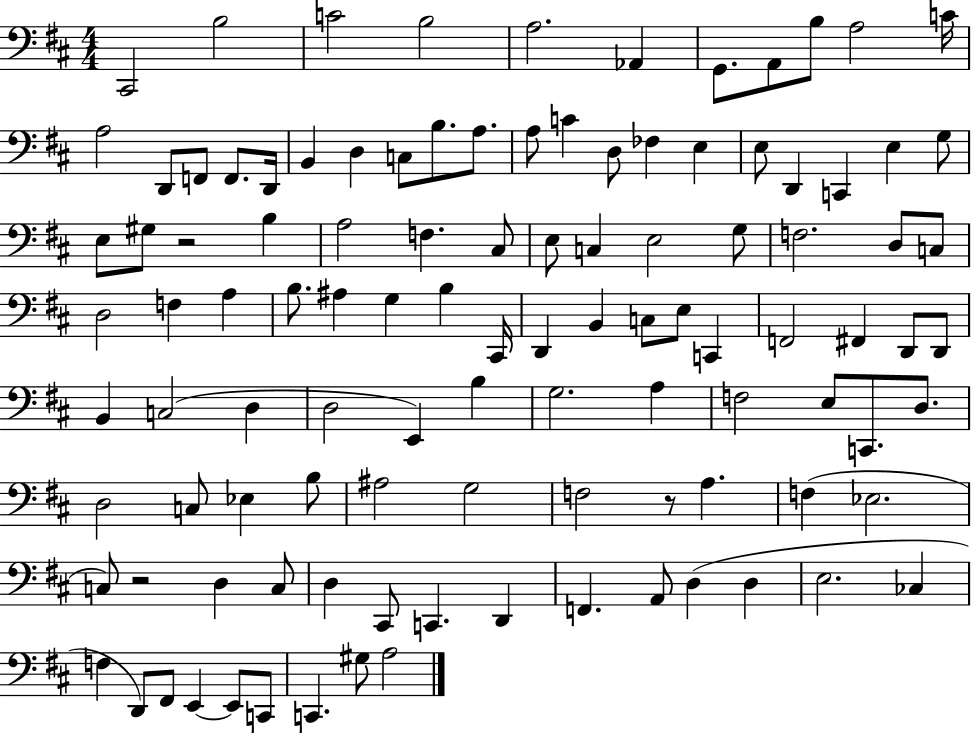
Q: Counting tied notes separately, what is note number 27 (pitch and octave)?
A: E3